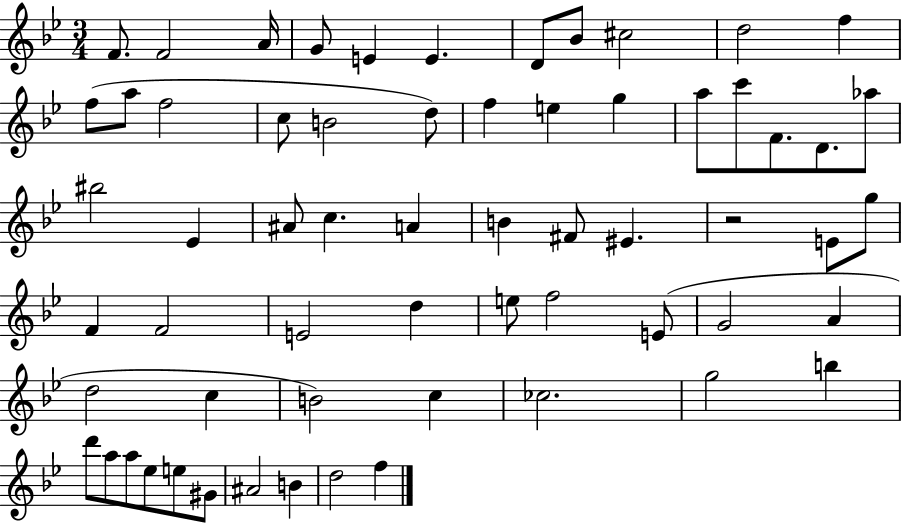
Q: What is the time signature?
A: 3/4